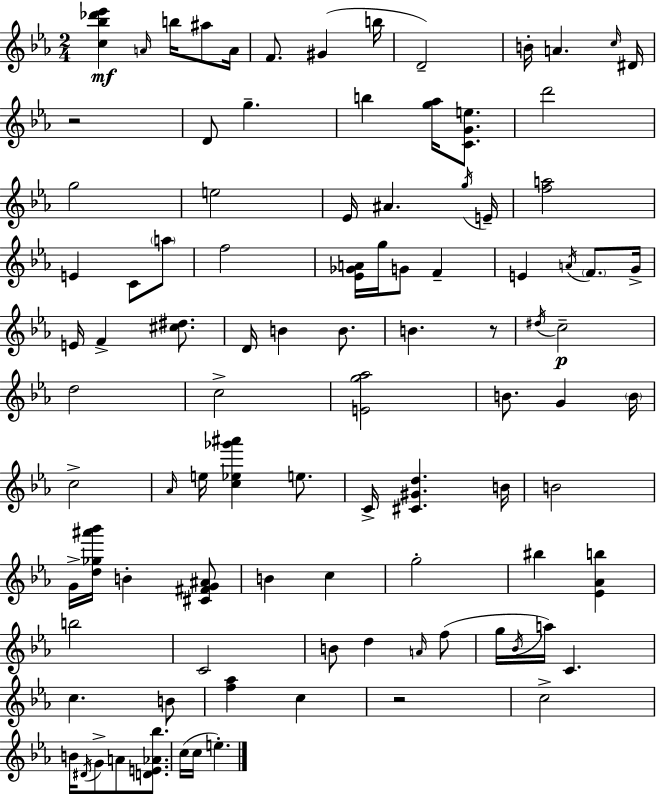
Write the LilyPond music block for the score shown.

{
  \clef treble
  \numericTimeSignature
  \time 2/4
  \key c \minor
  <c'' bes'' des''' ees'''>4\mf \grace { a'16 } b''16 ais''8 a'16 | f'8. gis'4( b''16 | d'2--) | b'16-. a'4. \grace { c''16 } dis'16 | \break r2 | d'8 g''4.-- | b''4 <g'' aes''>16 <c' g' e''>8. | d'''2 | \break g''2 | e''2 | ees'16 ais'4. \acciaccatura { g''16 } e'16-- | <f'' a''>2 | \break e'4 c'8 \parenthesize a''8 | f''2 | <ees' ges' a'>16 g''16 g'8 f'4-- | e'4 \acciaccatura { a'16 } \parenthesize f'8. g'16-> | \break e'16 f'4-> <cis'' dis''>8. | d'16 b'4 b'8. | b'4. r8 | \acciaccatura { dis''16 } c''2--\p | \break d''2 | c''2-> | <e' g'' aes''>2 | b'8. g'4 \parenthesize b'16 | \break c''2-> | \grace { aes'16 } e''16 <c'' ees'' ges''' ais'''>4 e''8. | c'16-> <cis' gis' d''>4. b'16 | b'2 | \break g'16-> <d'' ges'' ais''' bes'''>16 b'4-. <cis' fis' g' ais'>8 | b'4 c''4 | g''2-. | bis''4 <ees' aes' b''>4 | \break b''2 | c'2 | b'8 d''4 \grace { a'16 } f''8( | g''16 \acciaccatura { bes'16 } a''16) c'4. | \break c''4. b'8 | <f'' aes''>4 c''4 | r2 | c''2-> | \break b'16 \acciaccatura { dis'16 } g'8-> a'8 <d' e' aes' bes''>8. | c''16( c''16 e''4.-.) | \bar "|."
}